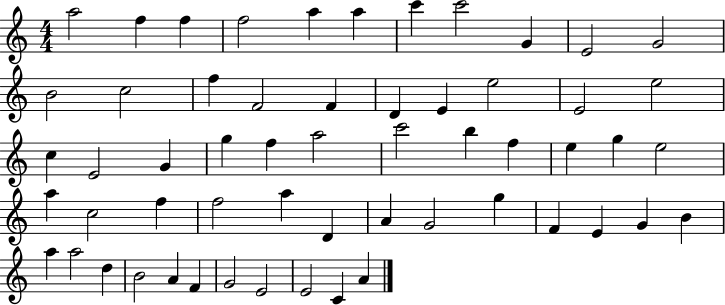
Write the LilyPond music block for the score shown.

{
  \clef treble
  \numericTimeSignature
  \time 4/4
  \key c \major
  a''2 f''4 f''4 | f''2 a''4 a''4 | c'''4 c'''2 g'4 | e'2 g'2 | \break b'2 c''2 | f''4 f'2 f'4 | d'4 e'4 e''2 | e'2 e''2 | \break c''4 e'2 g'4 | g''4 f''4 a''2 | c'''2 b''4 f''4 | e''4 g''4 e''2 | \break a''4 c''2 f''4 | f''2 a''4 d'4 | a'4 g'2 g''4 | f'4 e'4 g'4 b'4 | \break a''4 a''2 d''4 | b'2 a'4 f'4 | g'2 e'2 | e'2 c'4 a'4 | \break \bar "|."
}